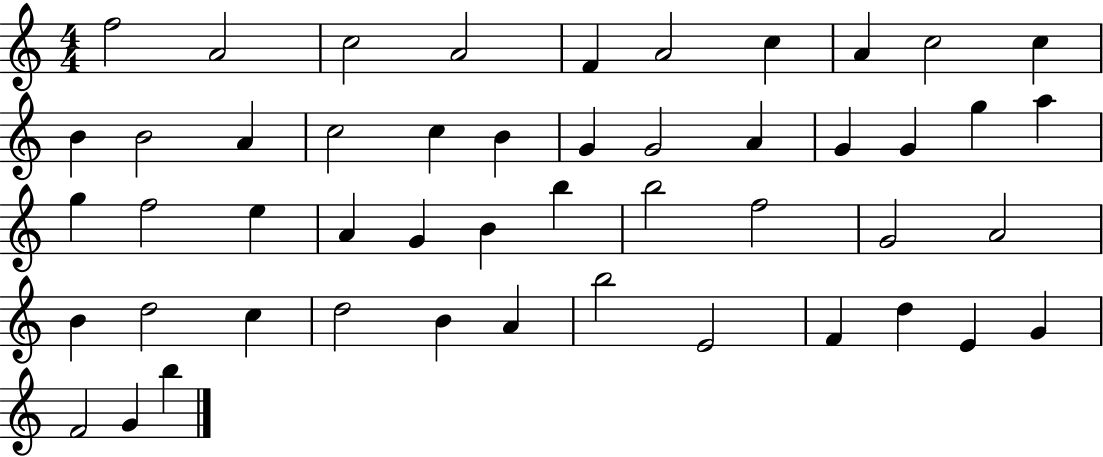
F5/h A4/h C5/h A4/h F4/q A4/h C5/q A4/q C5/h C5/q B4/q B4/h A4/q C5/h C5/q B4/q G4/q G4/h A4/q G4/q G4/q G5/q A5/q G5/q F5/h E5/q A4/q G4/q B4/q B5/q B5/h F5/h G4/h A4/h B4/q D5/h C5/q D5/h B4/q A4/q B5/h E4/h F4/q D5/q E4/q G4/q F4/h G4/q B5/q